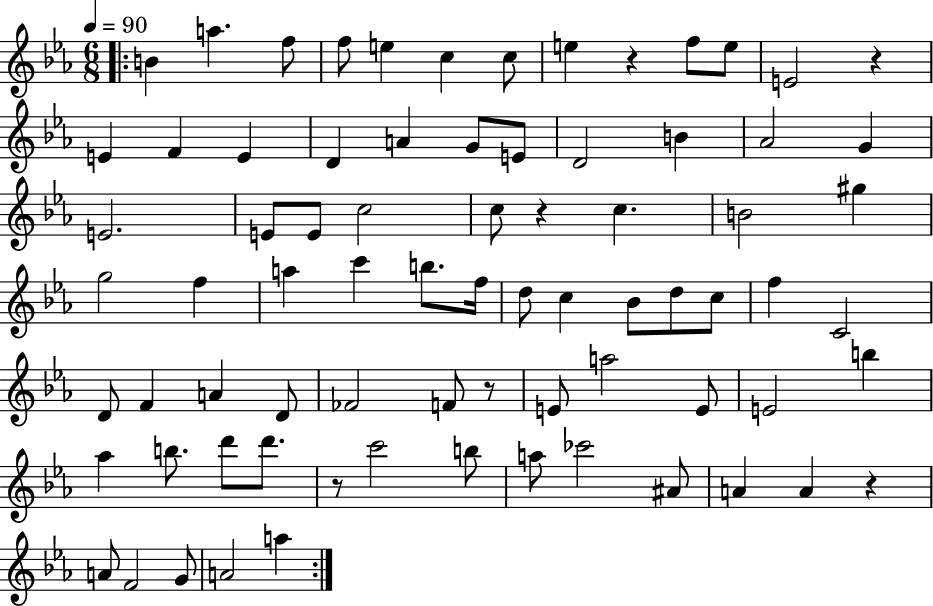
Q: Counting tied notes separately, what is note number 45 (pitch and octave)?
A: F4